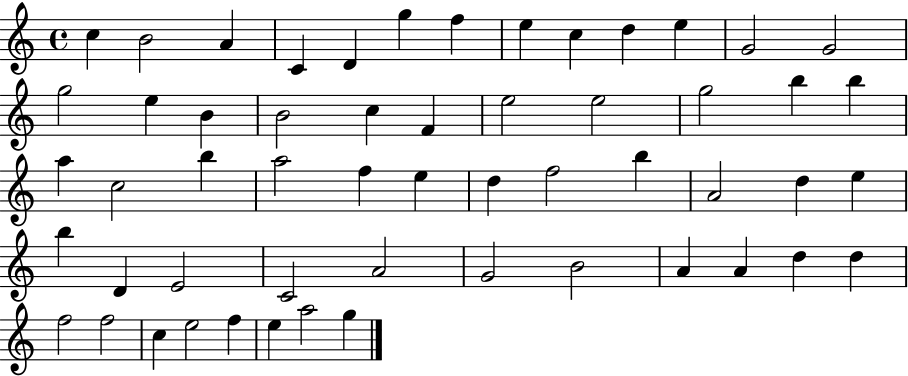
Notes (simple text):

C5/q B4/h A4/q C4/q D4/q G5/q F5/q E5/q C5/q D5/q E5/q G4/h G4/h G5/h E5/q B4/q B4/h C5/q F4/q E5/h E5/h G5/h B5/q B5/q A5/q C5/h B5/q A5/h F5/q E5/q D5/q F5/h B5/q A4/h D5/q E5/q B5/q D4/q E4/h C4/h A4/h G4/h B4/h A4/q A4/q D5/q D5/q F5/h F5/h C5/q E5/h F5/q E5/q A5/h G5/q